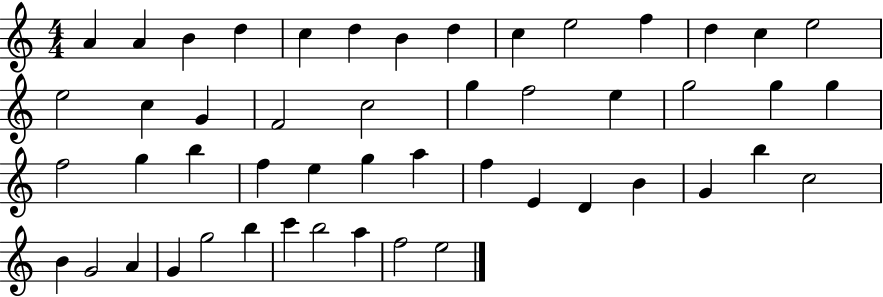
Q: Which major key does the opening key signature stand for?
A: C major